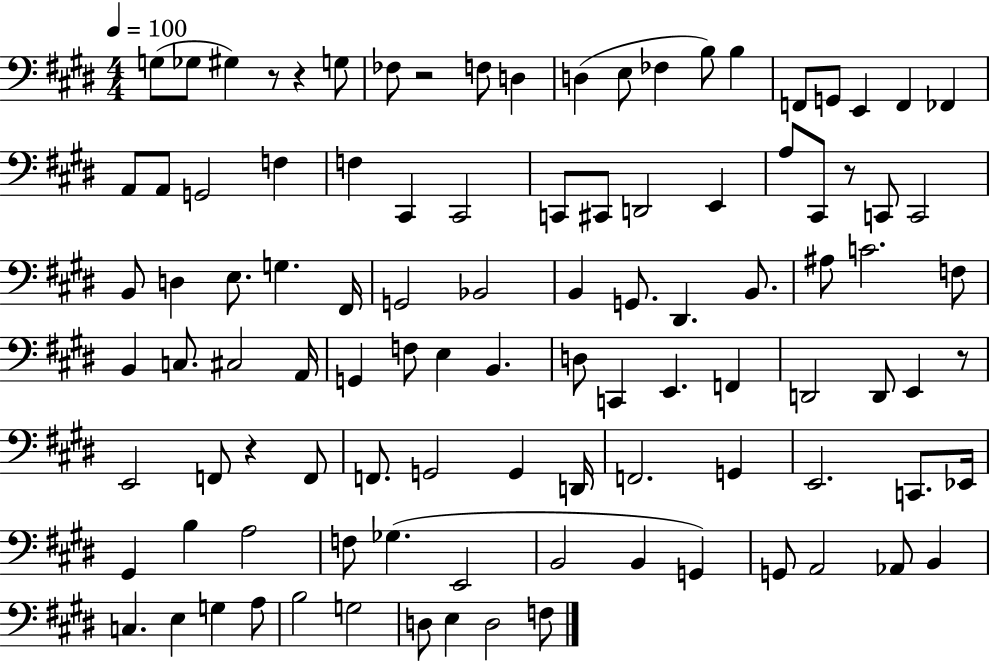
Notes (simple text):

G3/e Gb3/e G#3/q R/e R/q G3/e Fb3/e R/h F3/e D3/q D3/q E3/e Fb3/q B3/e B3/q F2/e G2/e E2/q F2/q Fb2/q A2/e A2/e G2/h F3/q F3/q C#2/q C#2/h C2/e C#2/e D2/h E2/q A3/e C#2/e R/e C2/e C2/h B2/e D3/q E3/e. G3/q. F#2/s G2/h Bb2/h B2/q G2/e. D#2/q. B2/e. A#3/e C4/h. F3/e B2/q C3/e. C#3/h A2/s G2/q F3/e E3/q B2/q. D3/e C2/q E2/q. F2/q D2/h D2/e E2/q R/e E2/h F2/e R/q F2/e F2/e. G2/h G2/q D2/s F2/h. G2/q E2/h. C2/e. Eb2/s G#2/q B3/q A3/h F3/e Gb3/q. E2/h B2/h B2/q G2/q G2/e A2/h Ab2/e B2/q C3/q. E3/q G3/q A3/e B3/h G3/h D3/e E3/q D3/h F3/e